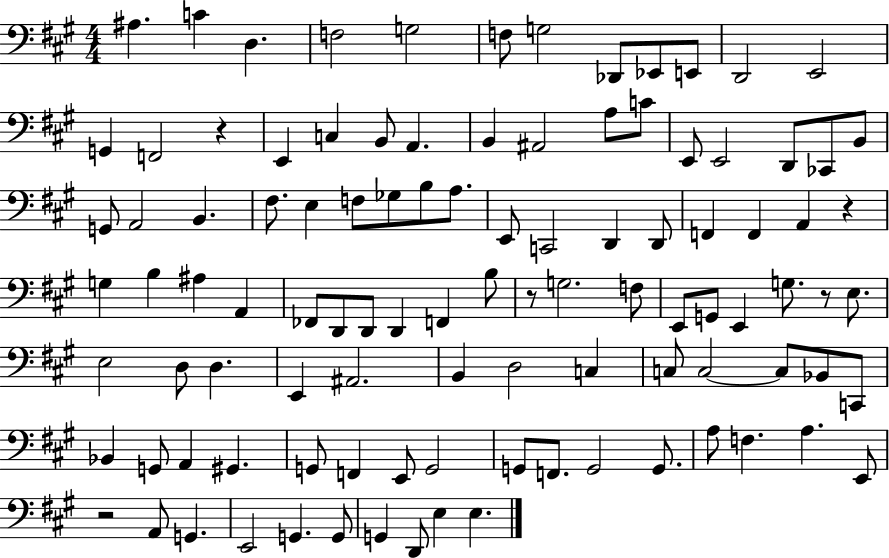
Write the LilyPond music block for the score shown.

{
  \clef bass
  \numericTimeSignature
  \time 4/4
  \key a \major
  ais4. c'4 d4. | f2 g2 | f8 g2 des,8 ees,8 e,8 | d,2 e,2 | \break g,4 f,2 r4 | e,4 c4 b,8 a,4. | b,4 ais,2 a8 c'8 | e,8 e,2 d,8 ces,8 b,8 | \break g,8 a,2 b,4. | fis8. e4 f8 ges8 b8 a8. | e,8 c,2 d,4 d,8 | f,4 f,4 a,4 r4 | \break g4 b4 ais4 a,4 | fes,8 d,8 d,8 d,4 f,4 b8 | r8 g2. f8 | e,8 g,8 e,4 g8. r8 e8. | \break e2 d8 d4. | e,4 ais,2. | b,4 d2 c4 | c8 c2~ c8 bes,8 c,8 | \break bes,4 g,8 a,4 gis,4. | g,8 f,4 e,8 g,2 | g,8 f,8. g,2 g,8. | a8 f4. a4. e,8 | \break r2 a,8 g,4. | e,2 g,4. g,8 | g,4 d,8 e4 e4. | \bar "|."
}